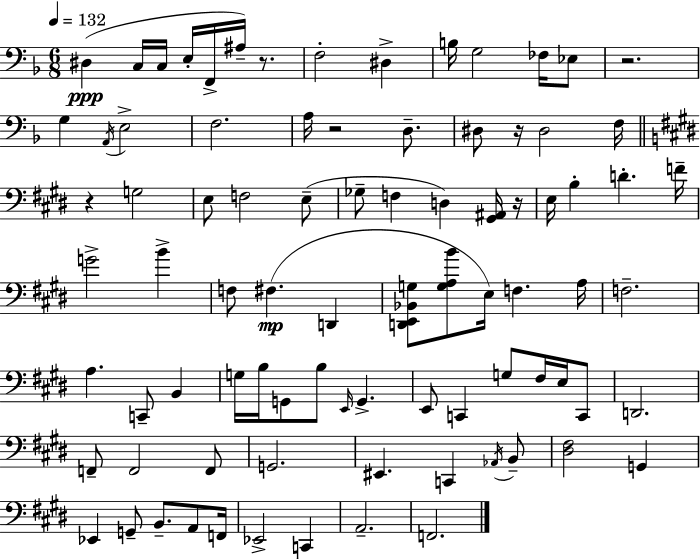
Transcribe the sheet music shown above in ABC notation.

X:1
T:
M:6/8
L:1/8
Q:1/4=132
K:Dm clef=bass
(!ppp!^D,2 C,/2 C,/2 .E,/2 !accent!F,,/2 !tenuto!^A,/2) z3/2 | .F,4 !accent!^D,2 | =B,/2 G,4 _F,/2 _E, | z6 |
G,2 {/A,,/2} !accent!E,4 | F,6 | A,/2 z4 !tenuto!D,3/2 | ^D, z/2 ^D,4 F,/2 ||
K:E clef=bass
z2 =G,4 | E, =F,4 (!tenuto!E, | !tenuto!_G, =F,2 =D,2) [^G,,^A,,]/2 z/2 | E,/2 .B,2 .=D3 !tenuto!=F/2 |
!accent!=G4 !accent!B2 | =F, (!mp!^F,3 =D,,2 | [=D,,E,,_B,,=G,] [=G,A,=B] E,/2) =F,3 A,/2 | !tenuto!=F,6 |
A,3 !tenuto!=C,, B,,2 | =G,/2 B,/2 =G,, B, {E,,/2} !accent!=G,,3 | E,, =C,,2 =G, F,/2 E,/2 =C,, | =D,,6 |
!tenuto!=F,, =F,,4 =F,, | =G,,6 | ^E,,3 =C,,2 {/_A,,/2} !tenuto!B,, | [D,F,]4 =G,,2 |
_E,,2 !tenuto!=G,, !tenuto!B,,3/2 A,, =F,,/2 | !accent!_E,,4 =C,,2 | !tenuto!A,,6 | =F,,6 |]